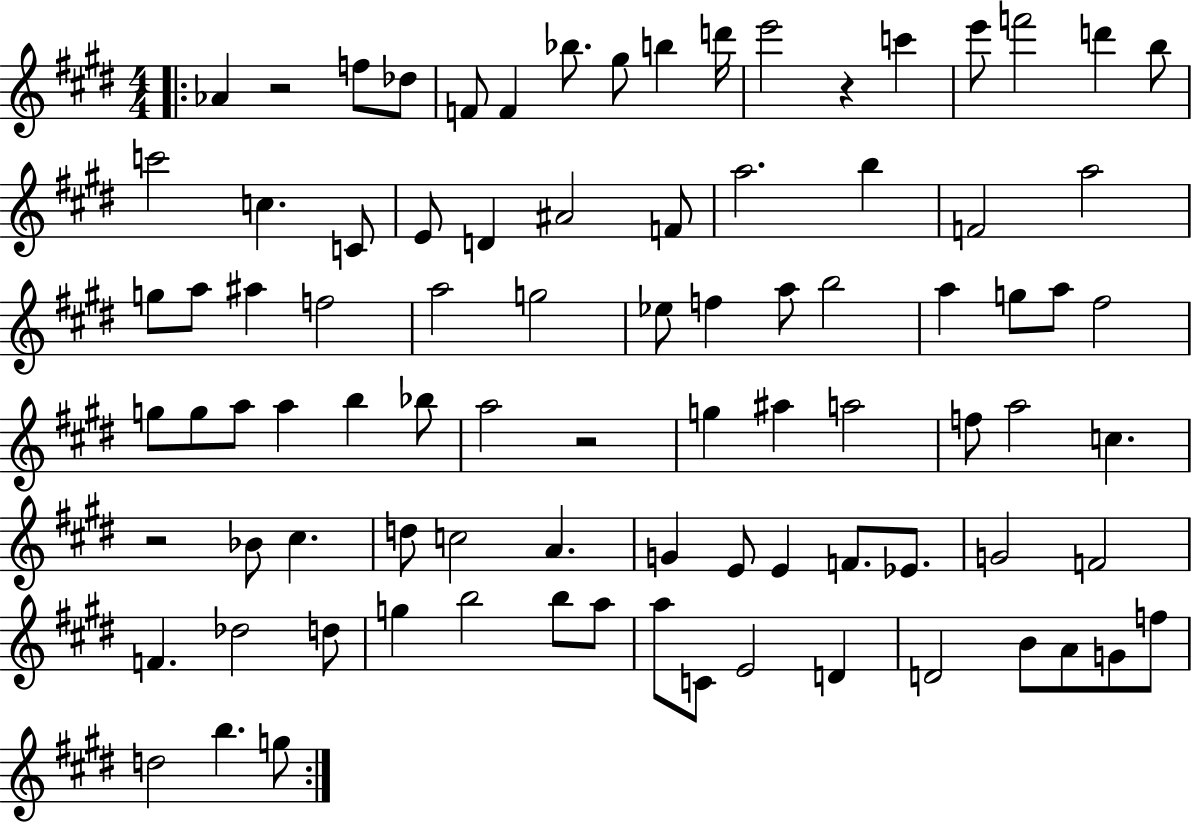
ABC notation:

X:1
T:
M:4/4
L:1/8
K:E
|: _A2 z4 =f _d | =F =F2 _b3/2 g =b2 =d'/2 | e'4 z2 =c'2 | e' =f'4 =d'2 b |
=c'4 =c3 =C | E =D2 ^A4 =F | a6 b2 | =F4 a4 |
=g a ^a2 =f4 | a4 =g4 | _e =f2 a b4 | a2 =g a f4 |
=g =g a a2 b2 _b | a4 z4 | =g2 ^a2 =a4 | =f a4 =c3 |
z4 _B c3 | =d =c4 A3 | =G2 E E2 =F3/2 _E3/2 | =G4 =F4 |
=F3 _d4 =d | =g2 b4 b a | a =C E4 =D2 | =D4 B A =G =f |
=d4 b3 =g :|